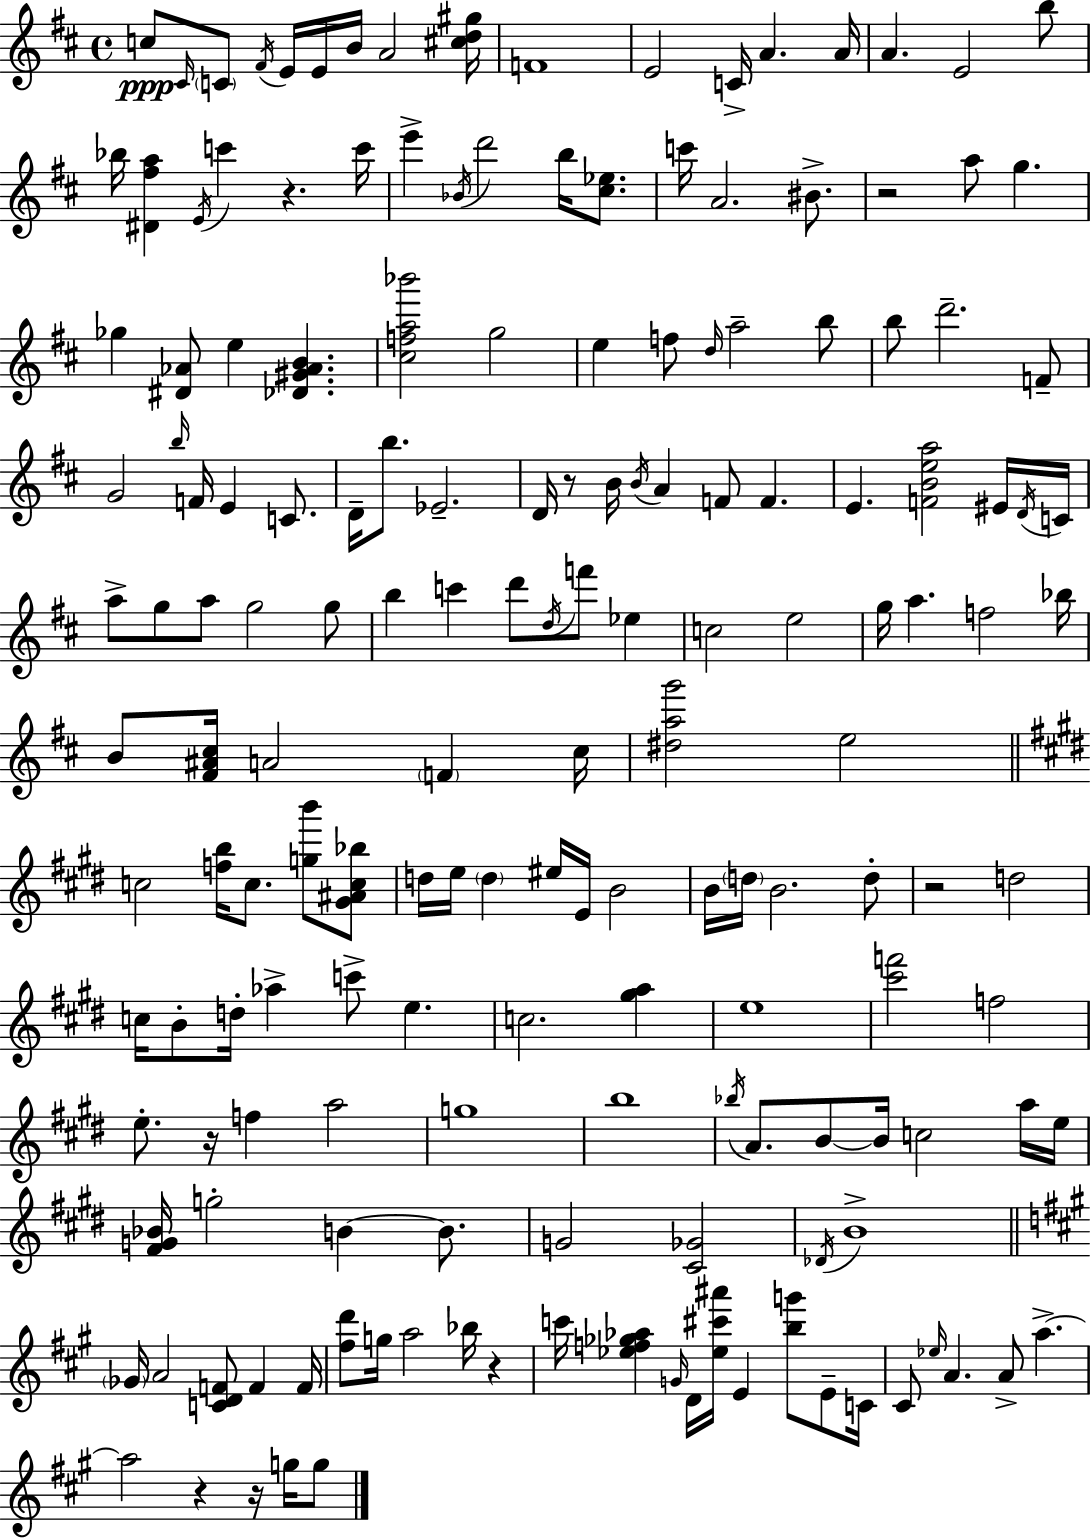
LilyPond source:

{
  \clef treble
  \time 4/4
  \defaultTimeSignature
  \key d \major
  c''8\ppp \grace { cis'16 } \parenthesize c'8 \acciaccatura { fis'16 } e'16 e'16 b'16 a'2 <cis'' d'' gis''>16 | f'1 | e'2 c'16-> a'4. a'16 | a'4. e'2 b''8 | \break bes''16 <dis' fis'' a''>4 \acciaccatura { e'16 } c'''4 r4. c'''16 | e'''4-> \acciaccatura { bes'16 } d'''2 b''16 <cis'' ees''>8. | c'''16 a'2. bis'8.-> | r2 a''8 g''4. | \break ges''4 <dis' aes'>8 e''4 <des' gis' aes' b'>4. | <cis'' f'' a'' bes'''>2 g''2 | e''4 f''8 \grace { d''16 } a''2-- b''8 | b''8 d'''2.-- f'8-- | \break g'2 \grace { b''16 } f'16 e'4 c'8. | d'16-- b''8. ees'2.-- | d'16 r8 b'16 \acciaccatura { b'16 } a'4 f'8 f'4. | e'4. <f' b' e'' a''>2 eis'16 \acciaccatura { d'16 } c'16 | \break a''8-> g''8 a''8 g''2 g''8 | b''4 c'''4 d'''8 \acciaccatura { d''16 } f'''8 ees''4 | c''2 e''2 | g''16 a''4. f''2 bes''16 | \break b'8 <fis' ais' cis''>16 a'2 \parenthesize f'4 cis''16 | <dis'' a'' g'''>2 e''2 | \bar "||" \break \key e \major c''2 <f'' b''>16 c''8. <g'' b'''>8 <gis' ais' c'' bes''>8 | d''16 e''16 \parenthesize d''4 eis''16 e'16 b'2 | b'16 \parenthesize d''16 b'2. d''8-. | r2 d''2 | \break c''16 b'8-. d''16-. aes''4-> c'''8-> e''4. | c''2. <gis'' a''>4 | e''1 | <cis''' f'''>2 f''2 | \break e''8.-. r16 f''4 a''2 | g''1 | b''1 | \acciaccatura { bes''16 } a'8. b'8~ b'16 c''2 a''16 e''16 | \break <fis' g' bes'>16 g''2-. b'4~ b'8. | g'2 <cis' ges'>2 | \acciaccatura { des'16 } b'1-> | \bar "||" \break \key a \major \parenthesize ges'16 a'2 <c' d' f'>8 f'4 f'16 | <fis'' d'''>8 g''16 a''2 bes''16 r4 | c'''16 <ees'' f'' ges'' aes''>4 \grace { g'16 } d'16 <ees'' cis''' ais'''>16 e'4 <b'' g'''>8 e'8-- c'16 | cis'8 \grace { ees''16 } a'4. a'8-> a''4.->~ | \break a''2 r4 r16 g''16 g''8 | \bar "|."
}